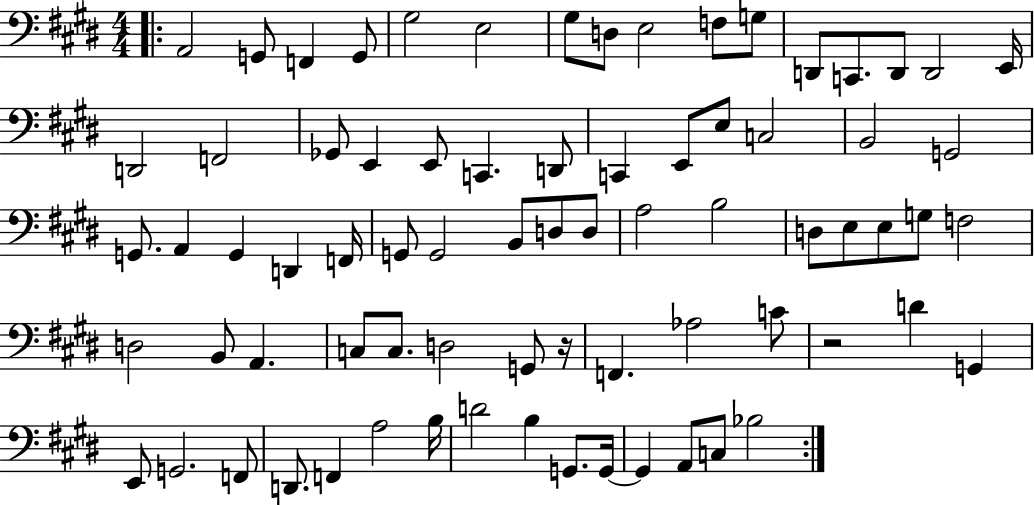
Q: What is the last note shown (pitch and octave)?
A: Bb3